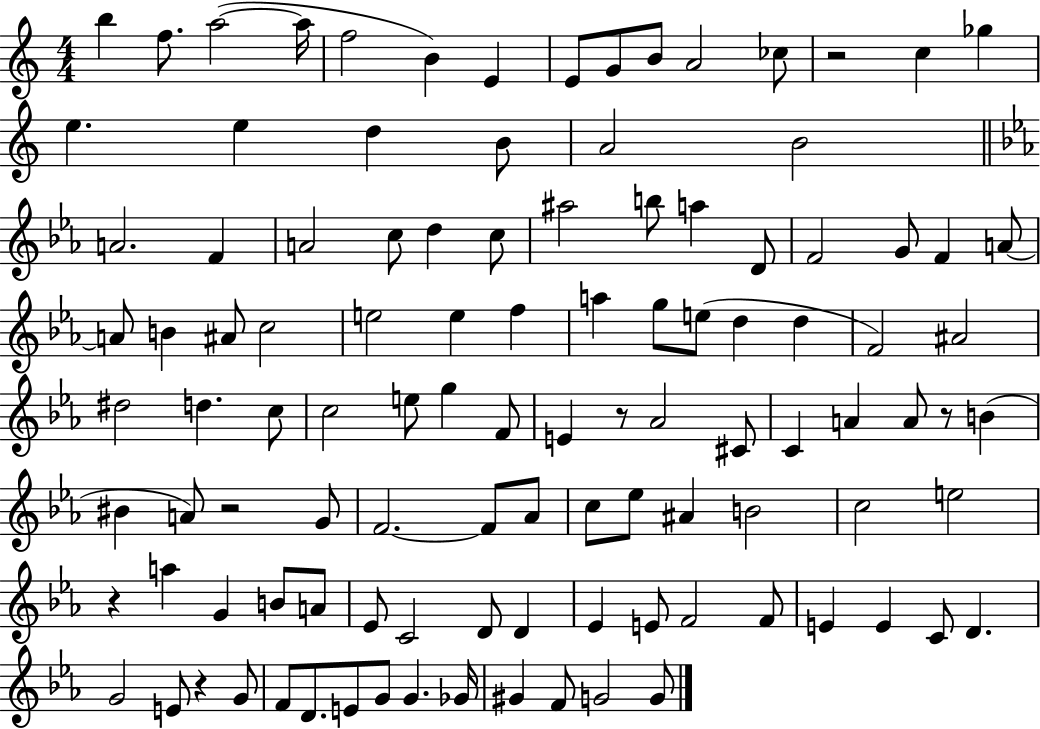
X:1
T:
M:4/4
L:1/8
K:C
b2 f3/2 (a4- a/2 | f4 B2) E2 | E G B A4 _c | z4 c2 _g2 |
e3 e2 d2 B | A4 B4 ||
K:Eb
=A6 F2 | =A4 c d2 c | ^a4 =b =a2 D | F4 G F2 =A- |
=A =B2 ^A c4 | =e4 =e2 f2 | =a2 g (=e d2 d2 | F4) ^A4 |
^d4 =d3 c | c4 =e g2 F | =E2 z A4 ^C | C2 =A2 =A z (=B2 |
^B2 =A) z4 G | F6- F A | c e ^A2 =B4 | c4 =e4 |
z2 =a2 G2 =B =A | E C4 D D2 | E2 =E F4 F | =E2 =E2 C D3 |
G4 =E z2 G | F D3/2 =E G G3 _G/2 | ^G2 F =G4 =G |]